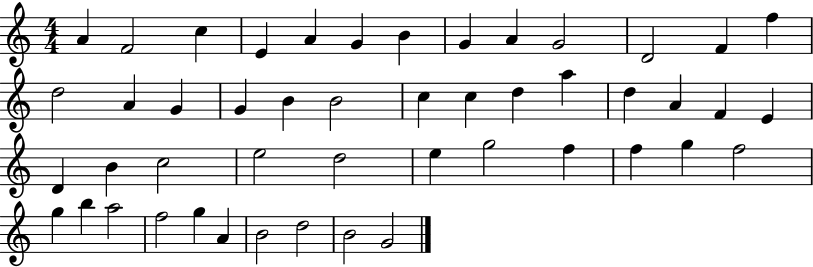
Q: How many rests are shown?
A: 0